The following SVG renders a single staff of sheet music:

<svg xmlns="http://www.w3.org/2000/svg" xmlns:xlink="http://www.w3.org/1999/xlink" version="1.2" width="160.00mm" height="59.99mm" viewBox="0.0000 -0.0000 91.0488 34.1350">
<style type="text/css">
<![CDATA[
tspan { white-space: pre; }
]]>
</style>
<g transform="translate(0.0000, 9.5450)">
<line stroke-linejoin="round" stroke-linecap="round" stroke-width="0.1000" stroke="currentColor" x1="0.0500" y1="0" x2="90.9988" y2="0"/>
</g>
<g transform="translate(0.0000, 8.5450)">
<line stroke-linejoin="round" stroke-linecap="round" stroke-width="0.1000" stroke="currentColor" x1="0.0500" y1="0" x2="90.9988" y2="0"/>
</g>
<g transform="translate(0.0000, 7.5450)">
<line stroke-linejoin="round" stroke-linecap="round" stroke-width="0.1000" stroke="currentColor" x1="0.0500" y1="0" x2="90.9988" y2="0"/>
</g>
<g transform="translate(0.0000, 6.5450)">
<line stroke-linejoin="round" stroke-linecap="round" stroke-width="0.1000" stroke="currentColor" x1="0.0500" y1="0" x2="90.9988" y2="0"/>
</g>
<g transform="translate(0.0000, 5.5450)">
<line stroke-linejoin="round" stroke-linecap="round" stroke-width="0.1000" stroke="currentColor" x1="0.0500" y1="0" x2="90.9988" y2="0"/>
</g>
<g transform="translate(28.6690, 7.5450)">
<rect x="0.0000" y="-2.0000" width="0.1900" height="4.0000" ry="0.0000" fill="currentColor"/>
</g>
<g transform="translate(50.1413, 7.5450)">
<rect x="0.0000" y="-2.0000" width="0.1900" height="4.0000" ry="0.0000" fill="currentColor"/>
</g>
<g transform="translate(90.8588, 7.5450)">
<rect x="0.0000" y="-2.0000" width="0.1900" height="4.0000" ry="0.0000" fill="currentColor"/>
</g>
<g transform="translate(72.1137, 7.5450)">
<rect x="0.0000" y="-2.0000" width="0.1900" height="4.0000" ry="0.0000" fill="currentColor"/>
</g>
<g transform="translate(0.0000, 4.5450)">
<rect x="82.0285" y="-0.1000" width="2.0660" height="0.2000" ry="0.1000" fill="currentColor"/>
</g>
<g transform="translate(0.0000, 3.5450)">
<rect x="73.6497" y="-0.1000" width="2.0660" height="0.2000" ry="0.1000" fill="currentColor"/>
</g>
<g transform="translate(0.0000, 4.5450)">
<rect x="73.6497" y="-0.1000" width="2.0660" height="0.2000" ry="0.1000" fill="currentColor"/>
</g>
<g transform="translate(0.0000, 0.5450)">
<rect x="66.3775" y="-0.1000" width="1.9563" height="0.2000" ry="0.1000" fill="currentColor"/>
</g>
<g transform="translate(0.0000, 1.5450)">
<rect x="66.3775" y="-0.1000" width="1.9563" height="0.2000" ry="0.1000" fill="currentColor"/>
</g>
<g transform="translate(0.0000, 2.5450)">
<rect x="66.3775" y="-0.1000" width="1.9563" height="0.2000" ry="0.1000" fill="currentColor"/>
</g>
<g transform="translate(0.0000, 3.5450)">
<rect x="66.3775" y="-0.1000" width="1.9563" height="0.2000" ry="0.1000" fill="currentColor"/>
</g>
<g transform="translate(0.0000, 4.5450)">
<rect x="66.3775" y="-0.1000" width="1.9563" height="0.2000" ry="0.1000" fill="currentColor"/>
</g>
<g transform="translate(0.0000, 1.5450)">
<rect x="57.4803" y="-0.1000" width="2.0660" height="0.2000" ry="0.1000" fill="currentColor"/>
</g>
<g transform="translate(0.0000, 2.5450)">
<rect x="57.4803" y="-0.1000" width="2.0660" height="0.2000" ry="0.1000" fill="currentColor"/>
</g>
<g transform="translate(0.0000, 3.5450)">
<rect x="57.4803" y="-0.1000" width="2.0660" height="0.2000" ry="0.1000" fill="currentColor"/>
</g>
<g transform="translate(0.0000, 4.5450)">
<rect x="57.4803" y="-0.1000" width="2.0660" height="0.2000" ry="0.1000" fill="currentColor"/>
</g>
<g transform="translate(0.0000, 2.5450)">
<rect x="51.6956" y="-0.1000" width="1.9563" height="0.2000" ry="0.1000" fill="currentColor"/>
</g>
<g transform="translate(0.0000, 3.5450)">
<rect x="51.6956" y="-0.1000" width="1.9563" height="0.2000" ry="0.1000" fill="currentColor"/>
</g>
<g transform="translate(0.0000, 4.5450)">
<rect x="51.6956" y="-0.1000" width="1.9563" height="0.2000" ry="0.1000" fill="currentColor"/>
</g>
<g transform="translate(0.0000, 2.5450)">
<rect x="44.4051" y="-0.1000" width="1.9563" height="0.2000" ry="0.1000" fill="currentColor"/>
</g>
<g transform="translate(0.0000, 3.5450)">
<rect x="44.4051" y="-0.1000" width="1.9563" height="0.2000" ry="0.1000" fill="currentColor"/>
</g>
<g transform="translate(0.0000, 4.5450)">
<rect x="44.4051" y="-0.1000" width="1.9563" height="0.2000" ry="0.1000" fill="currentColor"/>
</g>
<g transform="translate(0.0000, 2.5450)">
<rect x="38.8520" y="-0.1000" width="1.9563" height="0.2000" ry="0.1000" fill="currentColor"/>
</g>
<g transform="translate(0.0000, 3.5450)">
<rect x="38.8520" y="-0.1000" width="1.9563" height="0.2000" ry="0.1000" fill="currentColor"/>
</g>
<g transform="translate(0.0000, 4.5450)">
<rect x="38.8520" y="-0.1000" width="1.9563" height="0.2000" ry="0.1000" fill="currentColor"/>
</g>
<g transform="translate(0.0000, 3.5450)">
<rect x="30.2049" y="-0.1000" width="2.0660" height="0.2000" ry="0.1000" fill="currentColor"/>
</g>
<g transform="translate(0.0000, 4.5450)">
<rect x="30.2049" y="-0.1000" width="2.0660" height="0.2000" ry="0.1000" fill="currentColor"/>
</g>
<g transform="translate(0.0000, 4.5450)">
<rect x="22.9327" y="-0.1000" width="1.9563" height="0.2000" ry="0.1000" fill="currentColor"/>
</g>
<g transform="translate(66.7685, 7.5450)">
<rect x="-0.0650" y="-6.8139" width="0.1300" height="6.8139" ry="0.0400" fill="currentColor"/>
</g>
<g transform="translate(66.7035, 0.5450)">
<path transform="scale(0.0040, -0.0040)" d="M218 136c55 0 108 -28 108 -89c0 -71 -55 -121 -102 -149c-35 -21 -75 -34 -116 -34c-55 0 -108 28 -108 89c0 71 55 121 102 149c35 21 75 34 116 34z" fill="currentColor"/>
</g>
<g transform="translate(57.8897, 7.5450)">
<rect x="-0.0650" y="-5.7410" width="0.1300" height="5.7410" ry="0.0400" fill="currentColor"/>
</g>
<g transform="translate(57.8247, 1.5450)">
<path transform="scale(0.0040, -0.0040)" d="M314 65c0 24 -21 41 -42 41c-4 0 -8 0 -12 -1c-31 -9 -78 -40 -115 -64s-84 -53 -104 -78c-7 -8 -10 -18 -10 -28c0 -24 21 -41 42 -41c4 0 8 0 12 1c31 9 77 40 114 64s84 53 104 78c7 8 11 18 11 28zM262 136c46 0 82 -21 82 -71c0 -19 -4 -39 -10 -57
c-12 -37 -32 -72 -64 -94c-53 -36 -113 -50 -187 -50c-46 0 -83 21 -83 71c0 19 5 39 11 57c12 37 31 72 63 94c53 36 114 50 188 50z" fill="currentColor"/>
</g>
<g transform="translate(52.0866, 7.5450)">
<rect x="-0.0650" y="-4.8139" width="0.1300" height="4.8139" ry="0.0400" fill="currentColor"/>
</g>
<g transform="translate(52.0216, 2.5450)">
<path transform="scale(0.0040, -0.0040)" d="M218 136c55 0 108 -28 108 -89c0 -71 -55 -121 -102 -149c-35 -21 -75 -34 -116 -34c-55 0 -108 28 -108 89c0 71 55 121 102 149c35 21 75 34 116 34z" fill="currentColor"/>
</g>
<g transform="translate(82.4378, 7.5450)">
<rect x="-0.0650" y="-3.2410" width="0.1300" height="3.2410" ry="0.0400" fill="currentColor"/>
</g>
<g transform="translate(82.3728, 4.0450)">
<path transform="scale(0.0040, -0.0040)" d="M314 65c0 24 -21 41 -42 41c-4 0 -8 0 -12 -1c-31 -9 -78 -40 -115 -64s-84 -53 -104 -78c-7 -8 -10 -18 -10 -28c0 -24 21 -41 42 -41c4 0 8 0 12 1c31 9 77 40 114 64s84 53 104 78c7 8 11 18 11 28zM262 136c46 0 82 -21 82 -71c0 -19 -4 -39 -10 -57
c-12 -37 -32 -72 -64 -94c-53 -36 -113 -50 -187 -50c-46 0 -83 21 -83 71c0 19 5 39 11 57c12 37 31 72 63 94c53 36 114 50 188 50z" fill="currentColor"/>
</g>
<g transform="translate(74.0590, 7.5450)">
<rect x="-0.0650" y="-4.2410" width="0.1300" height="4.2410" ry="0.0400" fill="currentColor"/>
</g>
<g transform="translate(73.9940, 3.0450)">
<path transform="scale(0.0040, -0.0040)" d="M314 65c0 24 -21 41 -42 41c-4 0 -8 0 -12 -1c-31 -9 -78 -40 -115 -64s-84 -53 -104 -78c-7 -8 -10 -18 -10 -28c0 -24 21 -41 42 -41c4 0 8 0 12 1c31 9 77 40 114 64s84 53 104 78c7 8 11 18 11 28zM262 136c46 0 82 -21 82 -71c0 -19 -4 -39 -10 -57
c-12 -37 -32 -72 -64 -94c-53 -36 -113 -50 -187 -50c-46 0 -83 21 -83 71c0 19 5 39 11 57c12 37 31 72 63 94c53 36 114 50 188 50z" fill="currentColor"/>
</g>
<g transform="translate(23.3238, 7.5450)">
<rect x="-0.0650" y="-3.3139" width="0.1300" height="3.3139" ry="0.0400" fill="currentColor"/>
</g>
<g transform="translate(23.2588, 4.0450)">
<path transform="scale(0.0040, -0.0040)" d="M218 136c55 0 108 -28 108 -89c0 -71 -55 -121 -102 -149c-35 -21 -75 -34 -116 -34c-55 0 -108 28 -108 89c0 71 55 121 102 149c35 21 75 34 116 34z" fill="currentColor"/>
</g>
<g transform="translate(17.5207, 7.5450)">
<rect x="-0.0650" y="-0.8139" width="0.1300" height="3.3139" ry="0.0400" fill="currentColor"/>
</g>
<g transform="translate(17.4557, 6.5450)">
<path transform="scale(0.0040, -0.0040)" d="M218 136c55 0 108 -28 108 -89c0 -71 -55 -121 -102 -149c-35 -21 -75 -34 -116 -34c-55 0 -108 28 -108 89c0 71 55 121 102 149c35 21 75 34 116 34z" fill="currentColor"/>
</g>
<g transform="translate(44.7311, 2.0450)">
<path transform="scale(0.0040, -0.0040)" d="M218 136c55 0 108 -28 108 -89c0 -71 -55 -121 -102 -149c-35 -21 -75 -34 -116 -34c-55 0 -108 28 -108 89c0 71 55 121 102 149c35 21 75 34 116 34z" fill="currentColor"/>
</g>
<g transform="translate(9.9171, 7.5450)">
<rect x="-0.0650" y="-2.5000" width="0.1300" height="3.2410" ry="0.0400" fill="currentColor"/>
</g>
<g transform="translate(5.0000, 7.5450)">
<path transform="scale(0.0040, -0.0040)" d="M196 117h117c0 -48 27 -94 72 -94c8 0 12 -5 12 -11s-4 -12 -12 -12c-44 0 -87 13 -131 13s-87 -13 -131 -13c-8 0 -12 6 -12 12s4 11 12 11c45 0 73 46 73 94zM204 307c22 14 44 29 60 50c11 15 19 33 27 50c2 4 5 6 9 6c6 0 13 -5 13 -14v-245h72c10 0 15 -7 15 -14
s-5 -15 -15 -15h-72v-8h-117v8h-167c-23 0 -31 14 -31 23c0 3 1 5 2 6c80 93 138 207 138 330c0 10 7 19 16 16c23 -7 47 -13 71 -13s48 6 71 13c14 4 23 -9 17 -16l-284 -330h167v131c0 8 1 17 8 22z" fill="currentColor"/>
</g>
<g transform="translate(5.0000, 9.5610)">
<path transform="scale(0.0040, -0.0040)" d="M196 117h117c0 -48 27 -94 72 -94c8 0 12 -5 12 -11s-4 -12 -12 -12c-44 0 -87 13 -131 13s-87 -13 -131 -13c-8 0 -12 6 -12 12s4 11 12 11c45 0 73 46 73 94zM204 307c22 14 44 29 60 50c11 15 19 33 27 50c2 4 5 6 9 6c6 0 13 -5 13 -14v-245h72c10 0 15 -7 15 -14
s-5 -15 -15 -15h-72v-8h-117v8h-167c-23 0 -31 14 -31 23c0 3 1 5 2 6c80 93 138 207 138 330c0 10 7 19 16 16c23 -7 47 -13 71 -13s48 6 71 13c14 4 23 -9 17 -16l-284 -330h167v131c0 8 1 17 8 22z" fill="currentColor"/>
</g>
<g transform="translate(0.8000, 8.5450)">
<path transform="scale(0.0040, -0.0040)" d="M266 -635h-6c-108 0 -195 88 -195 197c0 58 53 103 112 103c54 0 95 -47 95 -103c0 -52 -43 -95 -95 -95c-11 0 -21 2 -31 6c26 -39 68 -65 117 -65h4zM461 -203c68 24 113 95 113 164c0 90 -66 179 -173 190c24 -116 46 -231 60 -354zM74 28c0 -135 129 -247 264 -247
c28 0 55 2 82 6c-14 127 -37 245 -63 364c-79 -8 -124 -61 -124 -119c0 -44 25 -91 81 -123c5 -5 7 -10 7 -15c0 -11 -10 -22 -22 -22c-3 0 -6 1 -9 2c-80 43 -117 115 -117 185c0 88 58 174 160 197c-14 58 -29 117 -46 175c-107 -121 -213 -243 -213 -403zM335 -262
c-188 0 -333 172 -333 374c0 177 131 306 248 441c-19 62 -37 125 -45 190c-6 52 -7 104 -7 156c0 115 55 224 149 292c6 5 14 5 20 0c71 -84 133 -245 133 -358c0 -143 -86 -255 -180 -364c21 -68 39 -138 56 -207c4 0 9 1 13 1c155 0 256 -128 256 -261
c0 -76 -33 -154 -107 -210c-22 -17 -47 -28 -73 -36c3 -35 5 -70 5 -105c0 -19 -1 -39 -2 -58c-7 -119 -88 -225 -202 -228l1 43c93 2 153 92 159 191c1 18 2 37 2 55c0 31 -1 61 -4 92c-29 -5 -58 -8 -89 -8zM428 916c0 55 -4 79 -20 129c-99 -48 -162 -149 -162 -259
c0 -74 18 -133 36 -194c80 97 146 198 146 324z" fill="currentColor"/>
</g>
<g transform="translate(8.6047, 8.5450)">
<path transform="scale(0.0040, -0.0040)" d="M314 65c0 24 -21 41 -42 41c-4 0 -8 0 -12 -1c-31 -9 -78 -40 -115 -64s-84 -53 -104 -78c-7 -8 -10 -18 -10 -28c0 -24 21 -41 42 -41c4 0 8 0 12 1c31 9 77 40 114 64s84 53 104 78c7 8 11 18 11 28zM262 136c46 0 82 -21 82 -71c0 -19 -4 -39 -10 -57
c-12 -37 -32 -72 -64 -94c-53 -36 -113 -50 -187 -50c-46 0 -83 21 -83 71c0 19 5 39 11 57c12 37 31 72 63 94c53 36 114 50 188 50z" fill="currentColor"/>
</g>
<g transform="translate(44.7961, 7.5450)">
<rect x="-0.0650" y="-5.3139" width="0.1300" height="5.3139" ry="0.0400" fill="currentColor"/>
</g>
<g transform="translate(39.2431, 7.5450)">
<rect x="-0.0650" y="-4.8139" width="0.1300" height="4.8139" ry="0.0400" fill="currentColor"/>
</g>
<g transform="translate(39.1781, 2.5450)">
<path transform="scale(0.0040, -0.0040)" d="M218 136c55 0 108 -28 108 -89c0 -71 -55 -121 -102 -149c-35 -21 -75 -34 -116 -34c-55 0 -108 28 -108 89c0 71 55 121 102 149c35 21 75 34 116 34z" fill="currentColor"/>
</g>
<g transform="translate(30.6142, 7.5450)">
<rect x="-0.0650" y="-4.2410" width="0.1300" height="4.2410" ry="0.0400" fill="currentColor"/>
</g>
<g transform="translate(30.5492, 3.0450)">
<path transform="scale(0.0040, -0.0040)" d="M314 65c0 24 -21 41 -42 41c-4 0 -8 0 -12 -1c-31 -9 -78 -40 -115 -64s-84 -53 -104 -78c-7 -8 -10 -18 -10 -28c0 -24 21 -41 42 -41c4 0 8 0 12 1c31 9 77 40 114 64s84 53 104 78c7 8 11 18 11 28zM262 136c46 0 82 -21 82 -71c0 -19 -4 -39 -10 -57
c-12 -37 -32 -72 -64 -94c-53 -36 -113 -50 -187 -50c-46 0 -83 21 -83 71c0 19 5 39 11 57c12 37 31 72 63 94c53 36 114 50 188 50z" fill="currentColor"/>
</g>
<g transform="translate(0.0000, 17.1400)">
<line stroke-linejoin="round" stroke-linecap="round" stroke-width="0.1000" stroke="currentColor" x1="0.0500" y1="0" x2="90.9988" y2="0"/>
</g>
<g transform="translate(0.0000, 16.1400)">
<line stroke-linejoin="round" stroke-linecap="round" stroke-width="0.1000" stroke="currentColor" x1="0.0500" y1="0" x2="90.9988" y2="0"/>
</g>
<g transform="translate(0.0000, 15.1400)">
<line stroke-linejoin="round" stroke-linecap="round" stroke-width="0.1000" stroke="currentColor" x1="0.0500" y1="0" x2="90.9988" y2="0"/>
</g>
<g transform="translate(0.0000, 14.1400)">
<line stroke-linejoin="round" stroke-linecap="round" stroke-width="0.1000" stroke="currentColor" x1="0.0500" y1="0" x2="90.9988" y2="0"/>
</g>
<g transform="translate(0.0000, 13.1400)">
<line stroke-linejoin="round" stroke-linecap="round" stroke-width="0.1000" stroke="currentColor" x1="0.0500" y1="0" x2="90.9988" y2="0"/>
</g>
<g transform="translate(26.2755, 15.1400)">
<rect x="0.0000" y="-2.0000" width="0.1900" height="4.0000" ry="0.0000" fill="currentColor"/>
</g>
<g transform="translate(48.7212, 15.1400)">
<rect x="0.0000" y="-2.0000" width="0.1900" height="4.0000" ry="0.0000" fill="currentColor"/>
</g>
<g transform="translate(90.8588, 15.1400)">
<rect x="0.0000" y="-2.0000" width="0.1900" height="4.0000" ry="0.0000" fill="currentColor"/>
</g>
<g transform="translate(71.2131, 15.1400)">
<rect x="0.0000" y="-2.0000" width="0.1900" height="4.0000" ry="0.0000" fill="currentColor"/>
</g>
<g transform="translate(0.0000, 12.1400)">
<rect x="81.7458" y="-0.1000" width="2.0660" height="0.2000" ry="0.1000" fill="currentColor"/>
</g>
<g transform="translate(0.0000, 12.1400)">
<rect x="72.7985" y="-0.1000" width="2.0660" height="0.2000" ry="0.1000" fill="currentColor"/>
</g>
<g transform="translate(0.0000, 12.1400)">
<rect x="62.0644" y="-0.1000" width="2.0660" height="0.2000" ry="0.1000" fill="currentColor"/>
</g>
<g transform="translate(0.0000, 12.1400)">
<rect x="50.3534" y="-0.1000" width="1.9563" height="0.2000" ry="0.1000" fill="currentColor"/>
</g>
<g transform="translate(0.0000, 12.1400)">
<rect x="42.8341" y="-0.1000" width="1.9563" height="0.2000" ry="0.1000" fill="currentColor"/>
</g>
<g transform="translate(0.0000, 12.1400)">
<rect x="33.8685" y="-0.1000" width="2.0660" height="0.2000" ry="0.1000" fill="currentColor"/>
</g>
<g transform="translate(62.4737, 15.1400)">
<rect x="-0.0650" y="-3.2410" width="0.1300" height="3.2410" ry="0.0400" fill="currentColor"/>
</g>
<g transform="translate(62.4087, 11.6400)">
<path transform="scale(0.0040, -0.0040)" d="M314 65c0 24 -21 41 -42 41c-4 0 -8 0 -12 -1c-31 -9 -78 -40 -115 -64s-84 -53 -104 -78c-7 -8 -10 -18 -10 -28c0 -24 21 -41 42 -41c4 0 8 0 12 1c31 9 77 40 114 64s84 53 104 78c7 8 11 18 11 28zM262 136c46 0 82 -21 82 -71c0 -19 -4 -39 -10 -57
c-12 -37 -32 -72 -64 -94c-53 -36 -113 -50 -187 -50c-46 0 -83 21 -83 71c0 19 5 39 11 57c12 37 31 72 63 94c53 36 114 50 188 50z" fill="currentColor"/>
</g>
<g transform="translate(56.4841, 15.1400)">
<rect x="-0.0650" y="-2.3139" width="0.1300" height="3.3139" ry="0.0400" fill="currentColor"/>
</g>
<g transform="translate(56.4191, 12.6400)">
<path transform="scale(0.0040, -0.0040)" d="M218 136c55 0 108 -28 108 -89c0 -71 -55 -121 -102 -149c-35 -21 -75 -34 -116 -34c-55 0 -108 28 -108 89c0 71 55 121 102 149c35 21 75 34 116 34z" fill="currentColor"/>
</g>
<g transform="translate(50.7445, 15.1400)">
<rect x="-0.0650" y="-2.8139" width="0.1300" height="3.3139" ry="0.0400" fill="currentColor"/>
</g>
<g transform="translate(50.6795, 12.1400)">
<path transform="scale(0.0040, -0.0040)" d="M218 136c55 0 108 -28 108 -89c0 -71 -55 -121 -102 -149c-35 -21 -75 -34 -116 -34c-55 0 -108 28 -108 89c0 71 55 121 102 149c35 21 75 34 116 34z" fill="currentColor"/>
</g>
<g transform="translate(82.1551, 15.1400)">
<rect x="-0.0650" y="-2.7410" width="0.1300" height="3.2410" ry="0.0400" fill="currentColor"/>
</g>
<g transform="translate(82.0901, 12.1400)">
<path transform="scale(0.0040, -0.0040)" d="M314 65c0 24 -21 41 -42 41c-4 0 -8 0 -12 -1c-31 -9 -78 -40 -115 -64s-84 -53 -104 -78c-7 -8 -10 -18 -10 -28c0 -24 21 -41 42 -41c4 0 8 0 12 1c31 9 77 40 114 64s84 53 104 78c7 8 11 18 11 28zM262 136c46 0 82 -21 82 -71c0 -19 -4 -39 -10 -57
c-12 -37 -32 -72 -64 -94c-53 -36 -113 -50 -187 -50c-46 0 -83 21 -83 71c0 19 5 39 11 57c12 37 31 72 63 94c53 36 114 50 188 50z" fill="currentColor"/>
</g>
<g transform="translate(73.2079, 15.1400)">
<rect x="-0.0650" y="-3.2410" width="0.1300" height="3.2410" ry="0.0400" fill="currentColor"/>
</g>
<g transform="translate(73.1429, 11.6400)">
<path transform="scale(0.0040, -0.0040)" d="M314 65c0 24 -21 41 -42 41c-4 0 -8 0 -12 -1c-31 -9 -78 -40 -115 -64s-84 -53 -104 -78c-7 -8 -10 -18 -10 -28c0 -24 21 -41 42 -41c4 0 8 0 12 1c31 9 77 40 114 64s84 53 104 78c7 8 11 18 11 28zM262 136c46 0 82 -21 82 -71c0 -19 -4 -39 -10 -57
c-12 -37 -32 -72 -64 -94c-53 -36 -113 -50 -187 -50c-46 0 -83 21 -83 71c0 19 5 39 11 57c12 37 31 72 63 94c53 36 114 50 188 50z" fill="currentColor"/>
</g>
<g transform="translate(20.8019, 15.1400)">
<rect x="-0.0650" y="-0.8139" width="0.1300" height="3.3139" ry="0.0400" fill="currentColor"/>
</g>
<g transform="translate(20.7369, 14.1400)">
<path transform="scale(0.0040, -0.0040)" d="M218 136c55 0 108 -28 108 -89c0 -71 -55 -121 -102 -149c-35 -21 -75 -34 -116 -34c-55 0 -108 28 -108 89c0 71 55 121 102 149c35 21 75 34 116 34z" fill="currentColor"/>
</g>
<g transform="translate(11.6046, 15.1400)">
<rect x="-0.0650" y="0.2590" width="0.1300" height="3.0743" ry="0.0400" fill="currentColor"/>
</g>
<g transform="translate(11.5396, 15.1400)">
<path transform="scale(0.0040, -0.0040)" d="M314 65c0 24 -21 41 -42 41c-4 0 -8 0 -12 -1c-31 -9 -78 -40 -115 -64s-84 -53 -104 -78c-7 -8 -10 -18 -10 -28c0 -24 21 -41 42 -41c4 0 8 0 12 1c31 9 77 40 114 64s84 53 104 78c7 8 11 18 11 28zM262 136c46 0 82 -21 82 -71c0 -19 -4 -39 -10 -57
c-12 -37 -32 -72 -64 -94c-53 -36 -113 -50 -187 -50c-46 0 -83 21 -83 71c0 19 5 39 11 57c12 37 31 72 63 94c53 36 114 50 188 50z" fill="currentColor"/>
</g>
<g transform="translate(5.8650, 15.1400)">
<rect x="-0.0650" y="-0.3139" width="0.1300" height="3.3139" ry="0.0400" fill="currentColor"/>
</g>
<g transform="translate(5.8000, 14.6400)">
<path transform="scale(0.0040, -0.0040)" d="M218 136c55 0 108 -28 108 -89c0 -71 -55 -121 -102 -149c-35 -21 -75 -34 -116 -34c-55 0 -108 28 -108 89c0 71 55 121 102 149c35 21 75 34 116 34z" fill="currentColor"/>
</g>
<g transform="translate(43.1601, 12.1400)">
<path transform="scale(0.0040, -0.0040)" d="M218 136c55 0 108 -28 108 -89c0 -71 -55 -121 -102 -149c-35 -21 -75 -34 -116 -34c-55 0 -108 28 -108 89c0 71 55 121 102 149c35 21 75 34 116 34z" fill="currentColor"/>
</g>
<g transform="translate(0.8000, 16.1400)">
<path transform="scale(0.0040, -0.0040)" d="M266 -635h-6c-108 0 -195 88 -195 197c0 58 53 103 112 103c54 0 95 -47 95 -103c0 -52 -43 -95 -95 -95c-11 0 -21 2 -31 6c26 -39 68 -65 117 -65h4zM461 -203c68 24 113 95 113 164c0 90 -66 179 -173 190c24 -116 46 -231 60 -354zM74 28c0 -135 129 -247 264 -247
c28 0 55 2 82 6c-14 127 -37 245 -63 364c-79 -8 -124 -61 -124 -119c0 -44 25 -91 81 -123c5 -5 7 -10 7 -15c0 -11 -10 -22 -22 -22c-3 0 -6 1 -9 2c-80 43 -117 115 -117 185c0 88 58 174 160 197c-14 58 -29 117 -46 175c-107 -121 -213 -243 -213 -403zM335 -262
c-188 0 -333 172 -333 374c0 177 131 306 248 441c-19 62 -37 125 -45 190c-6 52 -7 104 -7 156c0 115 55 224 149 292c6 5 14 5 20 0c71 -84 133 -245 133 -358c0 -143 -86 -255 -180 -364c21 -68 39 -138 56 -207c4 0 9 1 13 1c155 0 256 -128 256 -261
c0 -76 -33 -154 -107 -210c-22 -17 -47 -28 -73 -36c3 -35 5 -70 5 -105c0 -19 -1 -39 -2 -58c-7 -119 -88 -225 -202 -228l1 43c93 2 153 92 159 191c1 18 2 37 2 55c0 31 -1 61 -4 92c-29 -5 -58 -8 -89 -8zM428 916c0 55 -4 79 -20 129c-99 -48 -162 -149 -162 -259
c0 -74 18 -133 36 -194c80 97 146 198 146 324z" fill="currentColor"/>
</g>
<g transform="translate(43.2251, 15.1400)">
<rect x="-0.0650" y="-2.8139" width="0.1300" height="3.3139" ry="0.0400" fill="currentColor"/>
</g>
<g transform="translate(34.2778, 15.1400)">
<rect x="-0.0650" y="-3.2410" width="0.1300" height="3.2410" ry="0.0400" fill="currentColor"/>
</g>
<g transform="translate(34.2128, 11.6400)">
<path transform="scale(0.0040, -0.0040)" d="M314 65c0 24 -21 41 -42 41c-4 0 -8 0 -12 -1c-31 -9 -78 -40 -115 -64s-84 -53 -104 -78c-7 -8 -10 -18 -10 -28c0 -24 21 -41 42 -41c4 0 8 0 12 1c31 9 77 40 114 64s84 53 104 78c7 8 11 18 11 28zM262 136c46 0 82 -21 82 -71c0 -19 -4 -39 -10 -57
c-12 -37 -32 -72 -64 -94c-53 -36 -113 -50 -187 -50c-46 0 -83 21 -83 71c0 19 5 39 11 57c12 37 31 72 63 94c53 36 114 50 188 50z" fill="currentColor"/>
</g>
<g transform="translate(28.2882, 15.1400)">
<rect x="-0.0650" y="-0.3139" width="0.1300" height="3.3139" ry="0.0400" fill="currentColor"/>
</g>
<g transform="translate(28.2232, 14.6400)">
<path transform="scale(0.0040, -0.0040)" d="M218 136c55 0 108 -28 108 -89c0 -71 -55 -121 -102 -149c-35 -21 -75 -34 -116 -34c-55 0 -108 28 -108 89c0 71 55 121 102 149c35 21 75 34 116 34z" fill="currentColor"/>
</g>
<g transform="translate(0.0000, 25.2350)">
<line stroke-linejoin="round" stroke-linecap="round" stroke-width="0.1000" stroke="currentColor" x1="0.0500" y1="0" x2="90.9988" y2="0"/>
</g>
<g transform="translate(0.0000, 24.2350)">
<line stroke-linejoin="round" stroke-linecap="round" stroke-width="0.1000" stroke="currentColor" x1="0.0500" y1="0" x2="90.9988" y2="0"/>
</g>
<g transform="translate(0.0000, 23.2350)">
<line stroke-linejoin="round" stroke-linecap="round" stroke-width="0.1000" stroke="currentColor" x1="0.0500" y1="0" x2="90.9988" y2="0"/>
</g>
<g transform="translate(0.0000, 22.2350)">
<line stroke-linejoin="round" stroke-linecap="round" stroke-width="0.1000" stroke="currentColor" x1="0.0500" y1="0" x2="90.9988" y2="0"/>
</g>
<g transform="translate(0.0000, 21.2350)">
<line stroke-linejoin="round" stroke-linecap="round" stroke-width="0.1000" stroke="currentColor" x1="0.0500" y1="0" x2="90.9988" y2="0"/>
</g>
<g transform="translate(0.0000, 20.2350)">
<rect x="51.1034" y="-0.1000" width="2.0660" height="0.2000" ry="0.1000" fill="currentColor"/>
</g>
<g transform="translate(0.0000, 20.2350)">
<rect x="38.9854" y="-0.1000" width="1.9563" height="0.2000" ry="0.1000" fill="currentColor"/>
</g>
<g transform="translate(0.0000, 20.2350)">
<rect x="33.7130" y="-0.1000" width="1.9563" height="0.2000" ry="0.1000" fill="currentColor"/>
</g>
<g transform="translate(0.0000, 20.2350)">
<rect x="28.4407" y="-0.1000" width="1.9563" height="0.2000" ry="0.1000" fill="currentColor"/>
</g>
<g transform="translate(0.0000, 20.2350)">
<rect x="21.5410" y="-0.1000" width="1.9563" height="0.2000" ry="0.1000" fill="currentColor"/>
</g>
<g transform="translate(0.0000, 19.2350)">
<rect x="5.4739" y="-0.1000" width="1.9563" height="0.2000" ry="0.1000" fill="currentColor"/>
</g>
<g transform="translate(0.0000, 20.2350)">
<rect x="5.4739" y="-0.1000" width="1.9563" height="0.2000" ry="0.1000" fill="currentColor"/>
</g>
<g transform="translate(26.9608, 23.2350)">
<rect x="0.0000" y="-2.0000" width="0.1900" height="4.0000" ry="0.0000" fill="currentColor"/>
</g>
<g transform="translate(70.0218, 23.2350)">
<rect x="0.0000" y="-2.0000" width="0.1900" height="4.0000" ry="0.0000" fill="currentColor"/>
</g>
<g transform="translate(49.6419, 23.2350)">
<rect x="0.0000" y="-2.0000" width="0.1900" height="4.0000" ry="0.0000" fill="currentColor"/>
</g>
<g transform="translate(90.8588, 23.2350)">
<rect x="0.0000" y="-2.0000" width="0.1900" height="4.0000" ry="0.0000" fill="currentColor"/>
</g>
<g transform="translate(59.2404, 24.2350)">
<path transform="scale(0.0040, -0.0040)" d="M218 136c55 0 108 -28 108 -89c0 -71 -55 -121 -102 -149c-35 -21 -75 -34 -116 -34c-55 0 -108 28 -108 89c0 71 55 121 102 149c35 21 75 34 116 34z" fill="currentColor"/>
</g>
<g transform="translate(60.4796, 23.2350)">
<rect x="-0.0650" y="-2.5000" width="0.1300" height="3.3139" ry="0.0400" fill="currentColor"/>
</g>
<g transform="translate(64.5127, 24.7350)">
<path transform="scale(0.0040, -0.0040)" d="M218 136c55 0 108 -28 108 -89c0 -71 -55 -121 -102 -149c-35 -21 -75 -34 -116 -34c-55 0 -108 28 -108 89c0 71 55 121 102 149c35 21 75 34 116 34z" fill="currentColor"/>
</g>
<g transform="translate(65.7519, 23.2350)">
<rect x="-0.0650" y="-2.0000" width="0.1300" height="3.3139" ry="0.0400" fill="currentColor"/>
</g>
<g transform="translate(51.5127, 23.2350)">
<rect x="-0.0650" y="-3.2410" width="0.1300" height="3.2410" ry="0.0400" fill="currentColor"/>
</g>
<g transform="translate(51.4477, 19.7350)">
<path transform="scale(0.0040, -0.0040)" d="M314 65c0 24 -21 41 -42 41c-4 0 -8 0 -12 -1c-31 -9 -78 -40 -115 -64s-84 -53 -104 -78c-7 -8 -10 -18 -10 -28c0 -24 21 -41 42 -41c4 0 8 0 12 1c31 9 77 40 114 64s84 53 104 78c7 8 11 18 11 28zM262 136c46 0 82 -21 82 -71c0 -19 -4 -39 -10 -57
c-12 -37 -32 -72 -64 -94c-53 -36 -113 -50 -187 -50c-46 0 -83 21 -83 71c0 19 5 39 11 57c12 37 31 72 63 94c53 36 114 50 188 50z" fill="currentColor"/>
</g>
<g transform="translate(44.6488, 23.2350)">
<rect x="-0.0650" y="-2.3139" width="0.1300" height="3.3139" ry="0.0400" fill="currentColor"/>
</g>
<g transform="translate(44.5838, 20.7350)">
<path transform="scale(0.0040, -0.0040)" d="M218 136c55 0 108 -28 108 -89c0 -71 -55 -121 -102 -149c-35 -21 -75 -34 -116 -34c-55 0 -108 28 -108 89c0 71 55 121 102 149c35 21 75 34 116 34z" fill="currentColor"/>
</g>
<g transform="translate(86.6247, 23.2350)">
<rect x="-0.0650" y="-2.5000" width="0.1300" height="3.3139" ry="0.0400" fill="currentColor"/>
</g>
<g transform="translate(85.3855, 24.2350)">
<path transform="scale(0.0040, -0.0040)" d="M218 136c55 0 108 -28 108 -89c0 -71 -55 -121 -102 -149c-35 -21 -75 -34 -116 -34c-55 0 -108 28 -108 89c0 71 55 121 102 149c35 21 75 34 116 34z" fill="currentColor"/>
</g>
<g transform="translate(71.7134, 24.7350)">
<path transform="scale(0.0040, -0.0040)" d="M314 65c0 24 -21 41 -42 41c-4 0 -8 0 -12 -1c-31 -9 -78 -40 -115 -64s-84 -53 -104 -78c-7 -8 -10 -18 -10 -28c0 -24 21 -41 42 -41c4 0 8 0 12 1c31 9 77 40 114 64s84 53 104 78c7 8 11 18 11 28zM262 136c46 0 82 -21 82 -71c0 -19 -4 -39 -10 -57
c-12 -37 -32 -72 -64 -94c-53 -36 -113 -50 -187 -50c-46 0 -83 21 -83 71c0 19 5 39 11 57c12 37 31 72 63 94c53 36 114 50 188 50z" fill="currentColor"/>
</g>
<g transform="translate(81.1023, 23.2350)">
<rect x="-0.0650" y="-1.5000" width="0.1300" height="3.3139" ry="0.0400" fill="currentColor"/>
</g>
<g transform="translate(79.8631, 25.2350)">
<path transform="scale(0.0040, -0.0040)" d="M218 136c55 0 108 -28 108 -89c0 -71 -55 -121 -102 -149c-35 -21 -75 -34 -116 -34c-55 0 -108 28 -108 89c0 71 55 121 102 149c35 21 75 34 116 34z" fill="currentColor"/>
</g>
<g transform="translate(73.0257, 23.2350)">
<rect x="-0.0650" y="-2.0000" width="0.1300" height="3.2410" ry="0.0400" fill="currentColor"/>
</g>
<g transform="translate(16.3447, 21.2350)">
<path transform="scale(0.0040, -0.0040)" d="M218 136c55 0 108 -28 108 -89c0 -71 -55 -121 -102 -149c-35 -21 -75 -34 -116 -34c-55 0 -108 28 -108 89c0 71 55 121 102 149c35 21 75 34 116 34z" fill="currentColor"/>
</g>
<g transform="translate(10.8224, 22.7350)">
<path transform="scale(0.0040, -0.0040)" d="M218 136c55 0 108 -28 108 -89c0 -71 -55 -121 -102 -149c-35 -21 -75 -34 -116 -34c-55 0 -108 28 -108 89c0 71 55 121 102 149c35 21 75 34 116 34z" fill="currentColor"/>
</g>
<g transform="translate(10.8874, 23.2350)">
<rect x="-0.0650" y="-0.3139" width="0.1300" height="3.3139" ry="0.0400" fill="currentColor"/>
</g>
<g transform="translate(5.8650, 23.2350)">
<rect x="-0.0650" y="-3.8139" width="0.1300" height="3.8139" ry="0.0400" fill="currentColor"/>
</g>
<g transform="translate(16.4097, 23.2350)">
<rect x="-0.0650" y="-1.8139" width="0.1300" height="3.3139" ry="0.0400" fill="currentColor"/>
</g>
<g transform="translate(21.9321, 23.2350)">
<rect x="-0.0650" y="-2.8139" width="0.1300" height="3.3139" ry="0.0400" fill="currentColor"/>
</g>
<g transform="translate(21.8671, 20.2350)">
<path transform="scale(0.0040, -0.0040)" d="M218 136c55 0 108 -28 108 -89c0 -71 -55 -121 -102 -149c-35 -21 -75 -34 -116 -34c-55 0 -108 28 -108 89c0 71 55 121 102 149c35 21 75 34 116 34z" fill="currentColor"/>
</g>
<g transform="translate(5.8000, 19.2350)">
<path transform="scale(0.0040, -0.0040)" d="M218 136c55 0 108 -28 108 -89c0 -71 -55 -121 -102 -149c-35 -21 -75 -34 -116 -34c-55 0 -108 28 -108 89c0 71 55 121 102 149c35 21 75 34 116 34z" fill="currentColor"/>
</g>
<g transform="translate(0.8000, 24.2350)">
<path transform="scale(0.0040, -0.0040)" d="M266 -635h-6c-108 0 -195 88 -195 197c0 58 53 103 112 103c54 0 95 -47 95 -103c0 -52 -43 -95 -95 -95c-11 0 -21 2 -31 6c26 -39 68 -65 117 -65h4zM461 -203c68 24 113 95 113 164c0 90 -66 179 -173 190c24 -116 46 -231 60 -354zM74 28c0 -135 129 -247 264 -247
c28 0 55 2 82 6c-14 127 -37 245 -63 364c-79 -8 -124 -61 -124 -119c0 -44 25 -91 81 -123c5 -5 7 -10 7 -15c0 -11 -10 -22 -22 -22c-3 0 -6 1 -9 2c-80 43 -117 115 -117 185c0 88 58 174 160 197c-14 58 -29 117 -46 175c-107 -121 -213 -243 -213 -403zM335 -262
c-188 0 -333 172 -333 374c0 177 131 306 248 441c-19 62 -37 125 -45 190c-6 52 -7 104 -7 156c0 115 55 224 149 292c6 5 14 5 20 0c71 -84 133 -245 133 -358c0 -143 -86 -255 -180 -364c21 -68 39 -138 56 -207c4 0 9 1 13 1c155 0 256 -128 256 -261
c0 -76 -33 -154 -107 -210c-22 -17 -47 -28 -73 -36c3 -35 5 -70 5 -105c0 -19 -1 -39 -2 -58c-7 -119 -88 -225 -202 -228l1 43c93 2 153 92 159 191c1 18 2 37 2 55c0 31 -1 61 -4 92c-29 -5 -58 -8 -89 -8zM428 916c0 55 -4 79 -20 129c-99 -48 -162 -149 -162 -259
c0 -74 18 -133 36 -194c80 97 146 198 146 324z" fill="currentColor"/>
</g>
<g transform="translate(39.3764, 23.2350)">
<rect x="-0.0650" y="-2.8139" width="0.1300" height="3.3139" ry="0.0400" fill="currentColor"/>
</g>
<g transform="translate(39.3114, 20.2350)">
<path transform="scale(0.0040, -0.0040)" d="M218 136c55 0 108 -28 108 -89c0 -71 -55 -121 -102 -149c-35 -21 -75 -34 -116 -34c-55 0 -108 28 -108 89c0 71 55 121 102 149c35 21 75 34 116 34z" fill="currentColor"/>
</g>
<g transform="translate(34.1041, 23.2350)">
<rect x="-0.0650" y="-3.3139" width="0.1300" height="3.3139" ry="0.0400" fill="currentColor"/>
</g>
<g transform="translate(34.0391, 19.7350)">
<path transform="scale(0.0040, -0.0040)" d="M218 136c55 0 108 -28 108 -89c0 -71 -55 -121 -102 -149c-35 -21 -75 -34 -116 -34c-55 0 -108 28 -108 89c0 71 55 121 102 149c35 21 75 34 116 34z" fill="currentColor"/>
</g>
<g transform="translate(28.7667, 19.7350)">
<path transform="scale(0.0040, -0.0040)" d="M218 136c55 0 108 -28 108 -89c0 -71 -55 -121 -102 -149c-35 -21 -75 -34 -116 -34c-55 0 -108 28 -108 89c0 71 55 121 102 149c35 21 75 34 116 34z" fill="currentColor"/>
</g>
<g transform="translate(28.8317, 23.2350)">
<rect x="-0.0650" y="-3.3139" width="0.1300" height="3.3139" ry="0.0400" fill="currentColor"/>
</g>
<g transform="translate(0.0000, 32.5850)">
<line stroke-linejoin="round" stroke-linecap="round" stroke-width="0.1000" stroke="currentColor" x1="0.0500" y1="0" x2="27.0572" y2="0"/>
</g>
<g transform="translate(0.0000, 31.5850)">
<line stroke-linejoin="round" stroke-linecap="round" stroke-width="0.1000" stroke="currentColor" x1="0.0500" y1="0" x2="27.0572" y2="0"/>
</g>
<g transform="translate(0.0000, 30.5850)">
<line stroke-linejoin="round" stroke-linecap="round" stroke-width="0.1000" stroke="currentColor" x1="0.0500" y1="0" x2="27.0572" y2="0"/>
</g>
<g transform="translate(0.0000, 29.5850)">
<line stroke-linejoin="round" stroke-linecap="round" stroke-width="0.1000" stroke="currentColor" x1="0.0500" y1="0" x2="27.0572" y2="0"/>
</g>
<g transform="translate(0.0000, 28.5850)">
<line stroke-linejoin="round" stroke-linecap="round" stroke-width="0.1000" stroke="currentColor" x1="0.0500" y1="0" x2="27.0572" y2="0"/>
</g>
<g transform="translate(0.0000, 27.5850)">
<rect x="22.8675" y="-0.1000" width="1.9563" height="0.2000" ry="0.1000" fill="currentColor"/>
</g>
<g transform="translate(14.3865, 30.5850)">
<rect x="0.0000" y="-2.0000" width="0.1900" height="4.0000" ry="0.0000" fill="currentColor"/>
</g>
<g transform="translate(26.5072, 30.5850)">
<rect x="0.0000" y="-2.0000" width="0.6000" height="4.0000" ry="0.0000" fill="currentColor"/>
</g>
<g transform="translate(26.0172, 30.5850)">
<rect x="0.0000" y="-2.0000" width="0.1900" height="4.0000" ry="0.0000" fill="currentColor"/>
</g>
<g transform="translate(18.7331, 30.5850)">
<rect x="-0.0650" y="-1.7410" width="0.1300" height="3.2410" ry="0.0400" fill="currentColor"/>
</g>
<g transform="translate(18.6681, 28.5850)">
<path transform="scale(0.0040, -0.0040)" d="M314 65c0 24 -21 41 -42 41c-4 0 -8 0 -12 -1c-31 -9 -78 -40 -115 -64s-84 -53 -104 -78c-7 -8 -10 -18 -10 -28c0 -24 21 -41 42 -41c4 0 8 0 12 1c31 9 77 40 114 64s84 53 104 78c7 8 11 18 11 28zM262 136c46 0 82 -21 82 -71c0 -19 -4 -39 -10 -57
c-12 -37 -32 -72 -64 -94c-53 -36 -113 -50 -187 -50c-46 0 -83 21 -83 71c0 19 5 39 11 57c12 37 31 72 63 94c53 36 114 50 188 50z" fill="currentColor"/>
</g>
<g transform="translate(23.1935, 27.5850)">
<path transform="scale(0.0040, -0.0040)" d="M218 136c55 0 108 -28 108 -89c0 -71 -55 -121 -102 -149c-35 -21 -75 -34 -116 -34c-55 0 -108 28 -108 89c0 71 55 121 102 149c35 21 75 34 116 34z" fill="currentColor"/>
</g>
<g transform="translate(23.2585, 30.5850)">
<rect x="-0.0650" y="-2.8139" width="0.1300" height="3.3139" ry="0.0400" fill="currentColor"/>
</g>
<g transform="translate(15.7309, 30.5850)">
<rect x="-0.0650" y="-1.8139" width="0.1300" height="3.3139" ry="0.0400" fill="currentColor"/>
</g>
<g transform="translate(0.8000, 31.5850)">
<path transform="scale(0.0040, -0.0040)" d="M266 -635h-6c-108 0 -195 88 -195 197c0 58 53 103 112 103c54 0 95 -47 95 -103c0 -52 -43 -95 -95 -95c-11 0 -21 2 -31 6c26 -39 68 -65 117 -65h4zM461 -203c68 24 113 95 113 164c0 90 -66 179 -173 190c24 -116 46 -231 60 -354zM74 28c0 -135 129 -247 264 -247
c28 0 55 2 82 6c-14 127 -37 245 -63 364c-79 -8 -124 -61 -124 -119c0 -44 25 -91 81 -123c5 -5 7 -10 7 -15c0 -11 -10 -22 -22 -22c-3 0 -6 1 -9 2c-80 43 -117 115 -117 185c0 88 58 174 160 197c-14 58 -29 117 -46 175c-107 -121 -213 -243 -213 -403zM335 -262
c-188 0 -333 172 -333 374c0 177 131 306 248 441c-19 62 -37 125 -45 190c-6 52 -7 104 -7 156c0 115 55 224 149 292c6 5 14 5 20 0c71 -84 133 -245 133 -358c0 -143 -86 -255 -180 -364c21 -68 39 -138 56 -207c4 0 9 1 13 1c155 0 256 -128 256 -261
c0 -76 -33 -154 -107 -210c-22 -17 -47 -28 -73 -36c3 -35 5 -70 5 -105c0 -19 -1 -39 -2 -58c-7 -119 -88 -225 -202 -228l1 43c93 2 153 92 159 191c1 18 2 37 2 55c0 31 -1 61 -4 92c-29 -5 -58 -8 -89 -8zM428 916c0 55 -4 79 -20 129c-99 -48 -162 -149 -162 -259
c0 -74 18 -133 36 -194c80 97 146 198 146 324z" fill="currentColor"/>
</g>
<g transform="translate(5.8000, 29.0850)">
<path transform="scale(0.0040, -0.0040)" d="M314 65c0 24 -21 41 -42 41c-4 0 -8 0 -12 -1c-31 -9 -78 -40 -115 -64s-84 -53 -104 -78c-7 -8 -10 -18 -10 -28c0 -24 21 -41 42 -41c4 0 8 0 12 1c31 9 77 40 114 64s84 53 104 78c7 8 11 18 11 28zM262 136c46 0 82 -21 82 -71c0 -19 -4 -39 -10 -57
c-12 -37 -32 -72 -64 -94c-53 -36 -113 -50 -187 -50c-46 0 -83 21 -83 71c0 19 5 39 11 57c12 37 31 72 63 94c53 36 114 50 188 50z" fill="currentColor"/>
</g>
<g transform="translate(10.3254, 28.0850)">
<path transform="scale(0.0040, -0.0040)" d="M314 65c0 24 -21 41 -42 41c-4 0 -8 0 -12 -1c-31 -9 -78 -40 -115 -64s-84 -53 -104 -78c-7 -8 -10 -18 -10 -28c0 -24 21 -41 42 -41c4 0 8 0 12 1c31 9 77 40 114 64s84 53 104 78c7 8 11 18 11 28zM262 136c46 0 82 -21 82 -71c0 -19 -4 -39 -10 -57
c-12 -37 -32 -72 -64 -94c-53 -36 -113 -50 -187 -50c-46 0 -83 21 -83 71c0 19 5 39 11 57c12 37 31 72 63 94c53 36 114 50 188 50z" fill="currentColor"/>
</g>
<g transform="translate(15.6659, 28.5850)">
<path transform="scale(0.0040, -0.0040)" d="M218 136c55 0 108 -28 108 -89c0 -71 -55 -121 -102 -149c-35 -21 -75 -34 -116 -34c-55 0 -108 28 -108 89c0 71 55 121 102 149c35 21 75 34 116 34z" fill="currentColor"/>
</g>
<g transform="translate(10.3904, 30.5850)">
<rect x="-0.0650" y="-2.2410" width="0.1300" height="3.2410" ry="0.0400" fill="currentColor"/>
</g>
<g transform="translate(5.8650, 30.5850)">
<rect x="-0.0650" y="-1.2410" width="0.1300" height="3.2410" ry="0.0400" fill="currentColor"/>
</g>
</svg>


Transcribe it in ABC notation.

X:1
T:
M:4/4
L:1/8
K:C
G4 d2 b2 | d'4 e'2 f'2 | e'2 g'4 b'2 | d'4 b4 |
c2 B4 d2 | c2 b4 a2 | a2 g2 b4 | b4 a4 |
c'2 c2 f2 a2 | b2 b2 a2 g2 | b4 G2 F2 | F4 E2 G2 |
e4 g4 | f2 f4 a2 |]